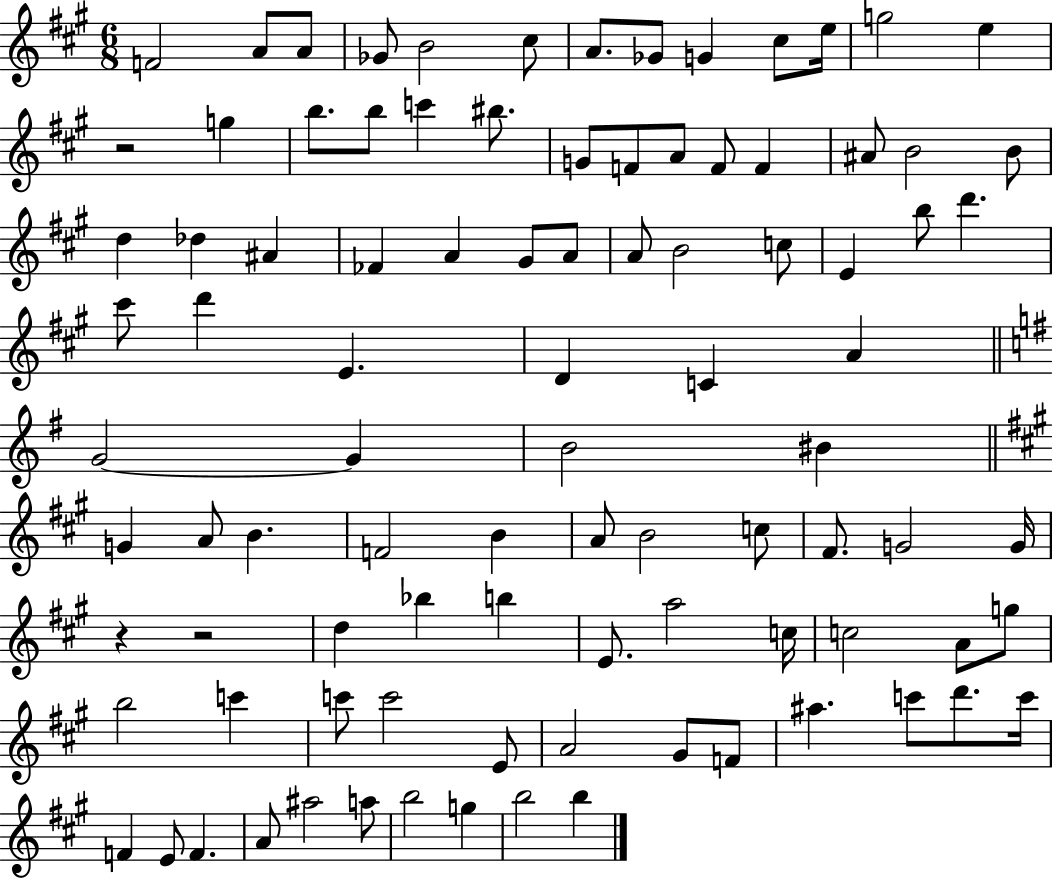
F4/h A4/e A4/e Gb4/e B4/h C#5/e A4/e. Gb4/e G4/q C#5/e E5/s G5/h E5/q R/h G5/q B5/e. B5/e C6/q B#5/e. G4/e F4/e A4/e F4/e F4/q A#4/e B4/h B4/e D5/q Db5/q A#4/q Fb4/q A4/q G#4/e A4/e A4/e B4/h C5/e E4/q B5/e D6/q. C#6/e D6/q E4/q. D4/q C4/q A4/q G4/h G4/q B4/h B#4/q G4/q A4/e B4/q. F4/h B4/q A4/e B4/h C5/e F#4/e. G4/h G4/s R/q R/h D5/q Bb5/q B5/q E4/e. A5/h C5/s C5/h A4/e G5/e B5/h C6/q C6/e C6/h E4/e A4/h G#4/e F4/e A#5/q. C6/e D6/e. C6/s F4/q E4/e F4/q. A4/e A#5/h A5/e B5/h G5/q B5/h B5/q